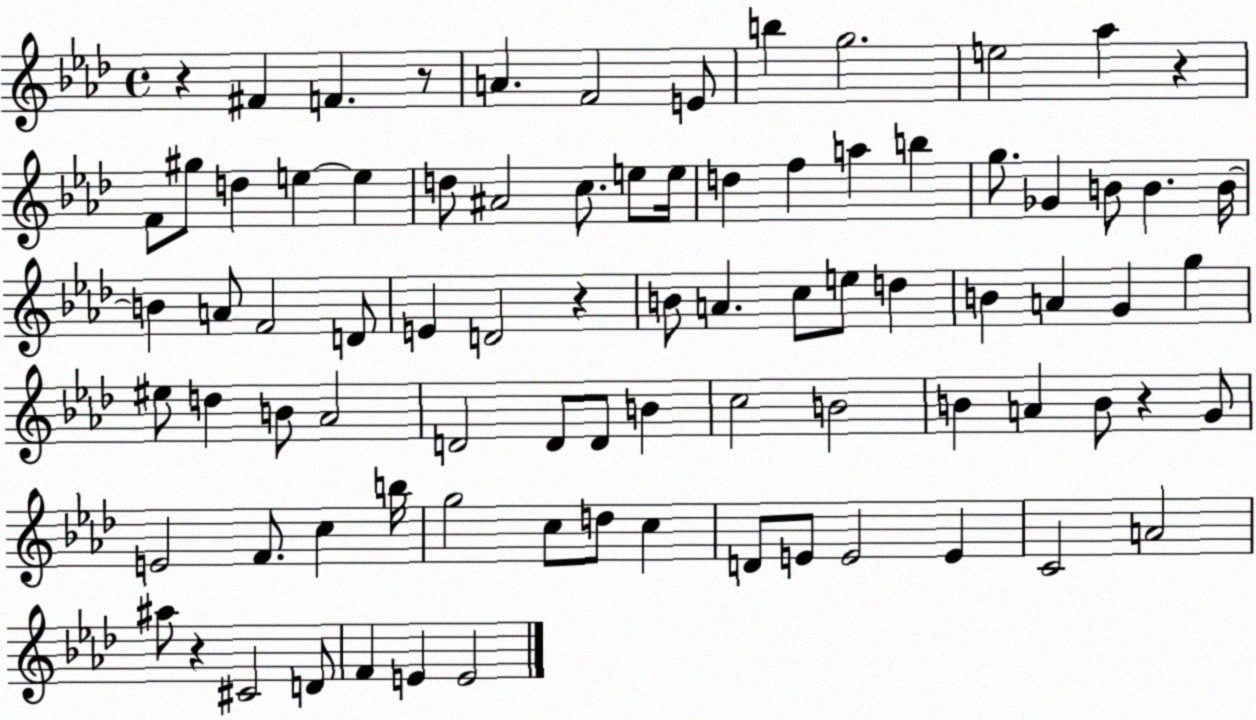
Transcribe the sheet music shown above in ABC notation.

X:1
T:
M:C
L:1/8
K:Ab
z2 ^F2 =F3 z | =A3 F4 =E | =b2 g6 | =e4 a2 z2 |
F ^g =d2 =e2- =e2 | =d ^A4 c3/2 =e =e/2 | =d2 f2 =a2 =b2 | g3/2 _G2 =B =B3 =B/2- |
=B2 =A F4 =D | =E2 =D4 z2 | =B =A3 c =e =d2 | =B2 =A2 G2 g2 |
^e =d2 =B A4 | =D4 =D =D =B2 | c4 =B4 | =B2 =A2 =B z2 G |
=E4 F3/2 c2 =b/2 | g4 c =d c2 | =D =E =E4 =E2 | C4 =A4 |
^a z2 ^C4 =D | F2 =E2 =E4 |]